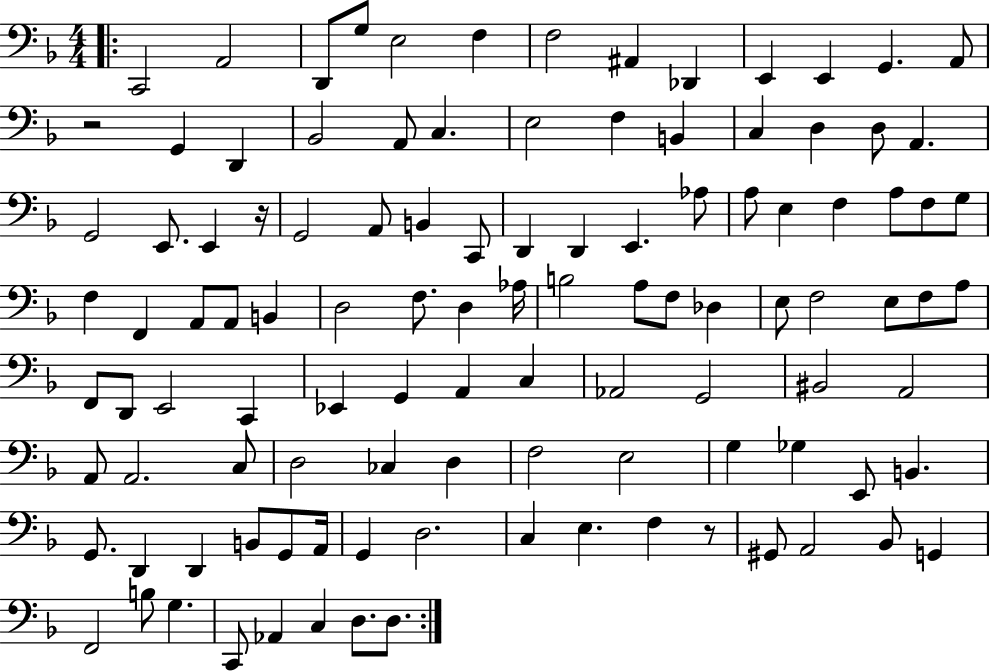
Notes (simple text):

C2/h A2/h D2/e G3/e E3/h F3/q F3/h A#2/q Db2/q E2/q E2/q G2/q. A2/e R/h G2/q D2/q Bb2/h A2/e C3/q. E3/h F3/q B2/q C3/q D3/q D3/e A2/q. G2/h E2/e. E2/q R/s G2/h A2/e B2/q C2/e D2/q D2/q E2/q. Ab3/e A3/e E3/q F3/q A3/e F3/e G3/e F3/q F2/q A2/e A2/e B2/q D3/h F3/e. D3/q Ab3/s B3/h A3/e F3/e Db3/q E3/e F3/h E3/e F3/e A3/e F2/e D2/e E2/h C2/q Eb2/q G2/q A2/q C3/q Ab2/h G2/h B#2/h A2/h A2/e A2/h. C3/e D3/h Cb3/q D3/q F3/h E3/h G3/q Gb3/q E2/e B2/q. G2/e. D2/q D2/q B2/e G2/e A2/s G2/q D3/h. C3/q E3/q. F3/q R/e G#2/e A2/h Bb2/e G2/q F2/h B3/e G3/q. C2/e Ab2/q C3/q D3/e. D3/e.